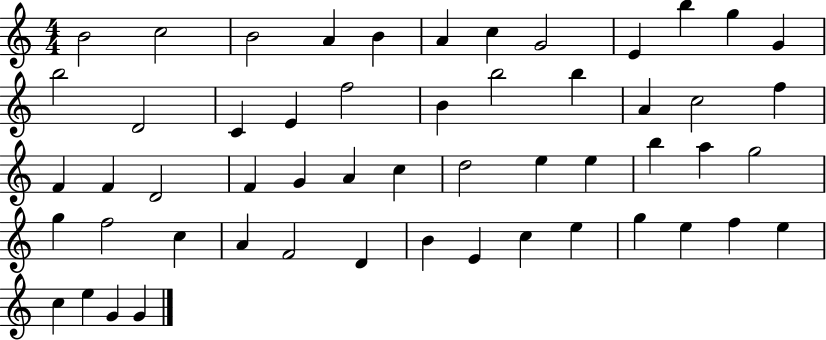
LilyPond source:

{
  \clef treble
  \numericTimeSignature
  \time 4/4
  \key c \major
  b'2 c''2 | b'2 a'4 b'4 | a'4 c''4 g'2 | e'4 b''4 g''4 g'4 | \break b''2 d'2 | c'4 e'4 f''2 | b'4 b''2 b''4 | a'4 c''2 f''4 | \break f'4 f'4 d'2 | f'4 g'4 a'4 c''4 | d''2 e''4 e''4 | b''4 a''4 g''2 | \break g''4 f''2 c''4 | a'4 f'2 d'4 | b'4 e'4 c''4 e''4 | g''4 e''4 f''4 e''4 | \break c''4 e''4 g'4 g'4 | \bar "|."
}